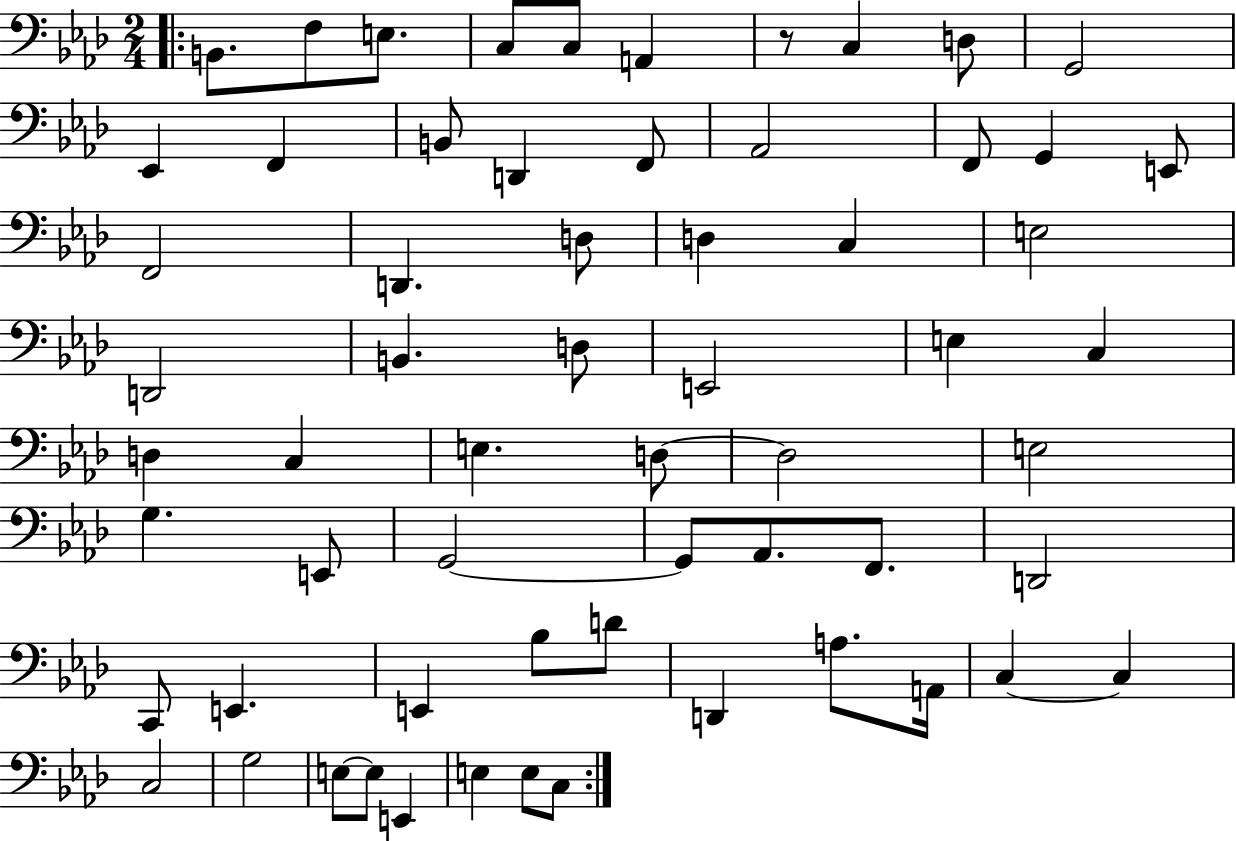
{
  \clef bass
  \numericTimeSignature
  \time 2/4
  \key aes \major
  \repeat volta 2 { \bar ".|:" b,8. f8 e8. | c8 c8 a,4 | r8 c4 d8 | g,2 | \break ees,4 f,4 | b,8 d,4 f,8 | aes,2 | f,8 g,4 e,8 | \break f,2 | d,4. d8 | d4 c4 | e2 | \break d,2 | b,4. d8 | e,2 | e4 c4 | \break d4 c4 | e4. d8~ | d2 | e2 | \break g4. e,8 | g,2~ | g,8 aes,8. f,8. | d,2 | \break c,8 e,4. | e,4 bes8 d'8 | d,4 a8. a,16 | c4~ c4 | \break c2 | g2 | e8~ e8 e,4 | e4 e8 c8 | \break }
}